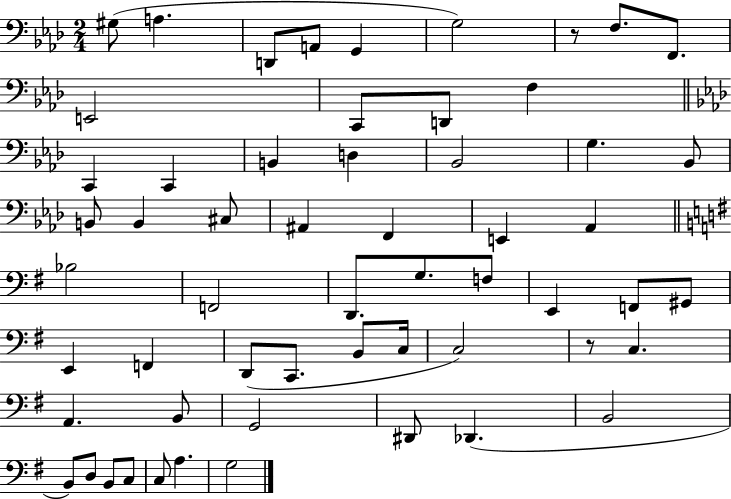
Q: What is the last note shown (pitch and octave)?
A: G3